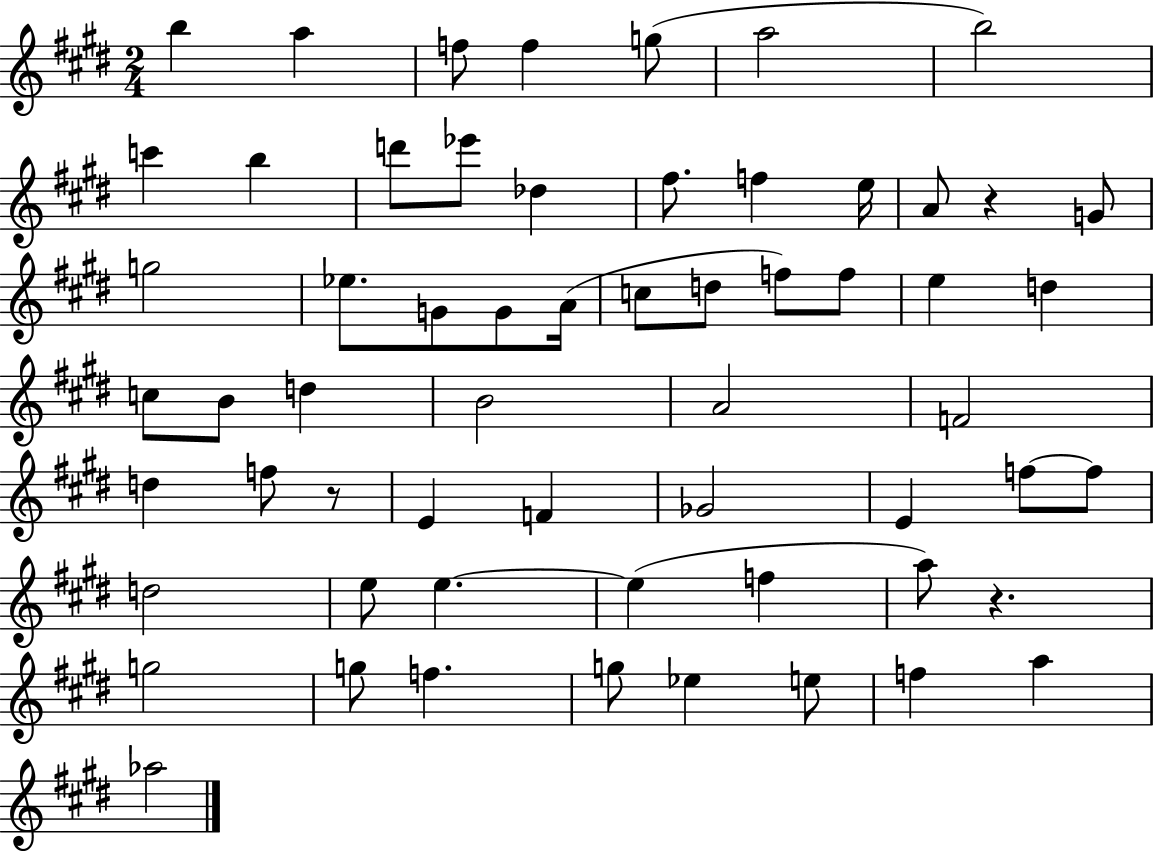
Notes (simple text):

B5/q A5/q F5/e F5/q G5/e A5/h B5/h C6/q B5/q D6/e Eb6/e Db5/q F#5/e. F5/q E5/s A4/e R/q G4/e G5/h Eb5/e. G4/e G4/e A4/s C5/e D5/e F5/e F5/e E5/q D5/q C5/e B4/e D5/q B4/h A4/h F4/h D5/q F5/e R/e E4/q F4/q Gb4/h E4/q F5/e F5/e D5/h E5/e E5/q. E5/q F5/q A5/e R/q. G5/h G5/e F5/q. G5/e Eb5/q E5/e F5/q A5/q Ab5/h